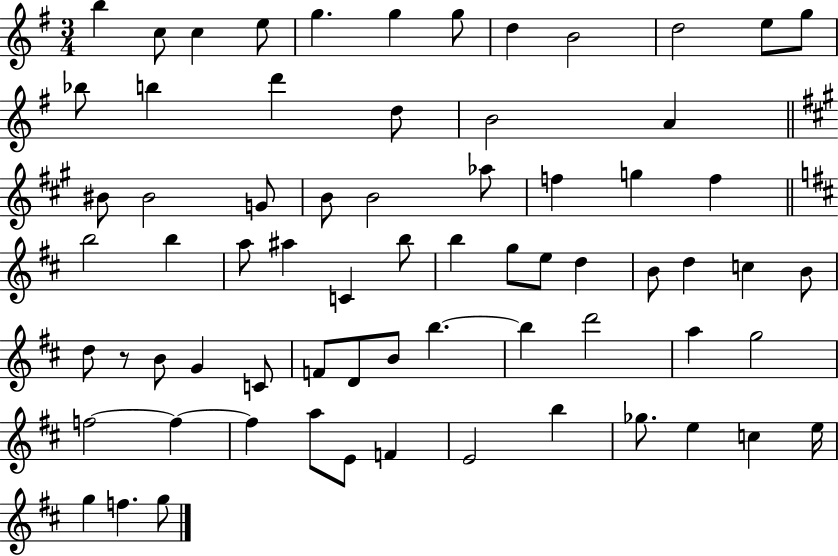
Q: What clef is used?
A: treble